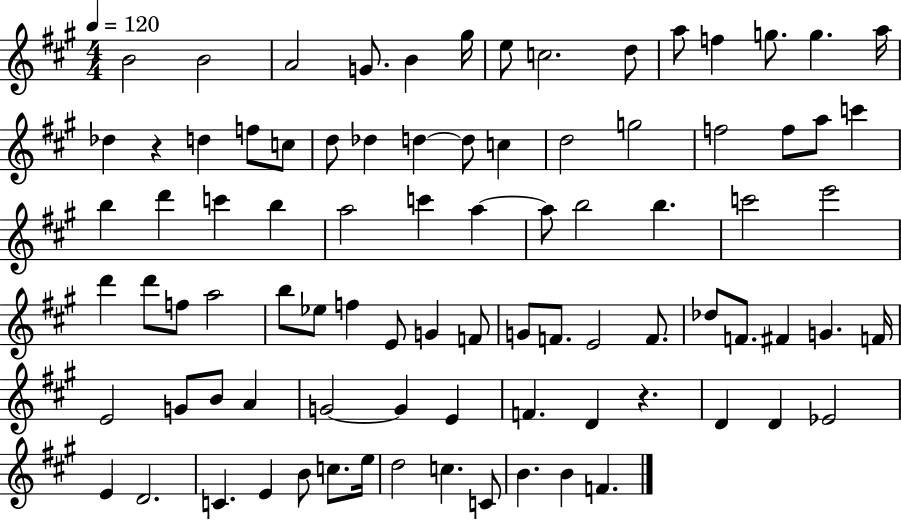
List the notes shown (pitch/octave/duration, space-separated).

B4/h B4/h A4/h G4/e. B4/q G#5/s E5/e C5/h. D5/e A5/e F5/q G5/e. G5/q. A5/s Db5/q R/q D5/q F5/e C5/e D5/e Db5/q D5/q D5/e C5/q D5/h G5/h F5/h F5/e A5/e C6/q B5/q D6/q C6/q B5/q A5/h C6/q A5/q A5/e B5/h B5/q. C6/h E6/h D6/q D6/e F5/e A5/h B5/e Eb5/e F5/q E4/e G4/q F4/e G4/e F4/e. E4/h F4/e. Db5/e F4/e. F#4/q G4/q. F4/s E4/h G4/e B4/e A4/q G4/h G4/q E4/q F4/q. D4/q R/q. D4/q D4/q Eb4/h E4/q D4/h. C4/q. E4/q B4/e C5/e. E5/s D5/h C5/q. C4/e B4/q. B4/q F4/q.